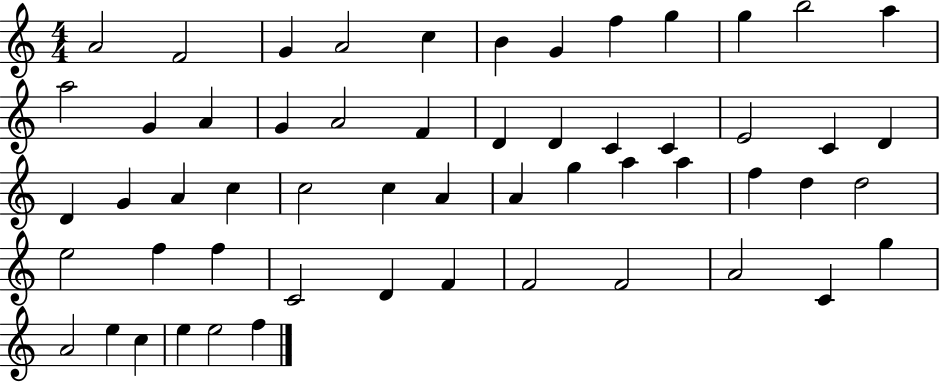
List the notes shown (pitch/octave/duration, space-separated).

A4/h F4/h G4/q A4/h C5/q B4/q G4/q F5/q G5/q G5/q B5/h A5/q A5/h G4/q A4/q G4/q A4/h F4/q D4/q D4/q C4/q C4/q E4/h C4/q D4/q D4/q G4/q A4/q C5/q C5/h C5/q A4/q A4/q G5/q A5/q A5/q F5/q D5/q D5/h E5/h F5/q F5/q C4/h D4/q F4/q F4/h F4/h A4/h C4/q G5/q A4/h E5/q C5/q E5/q E5/h F5/q